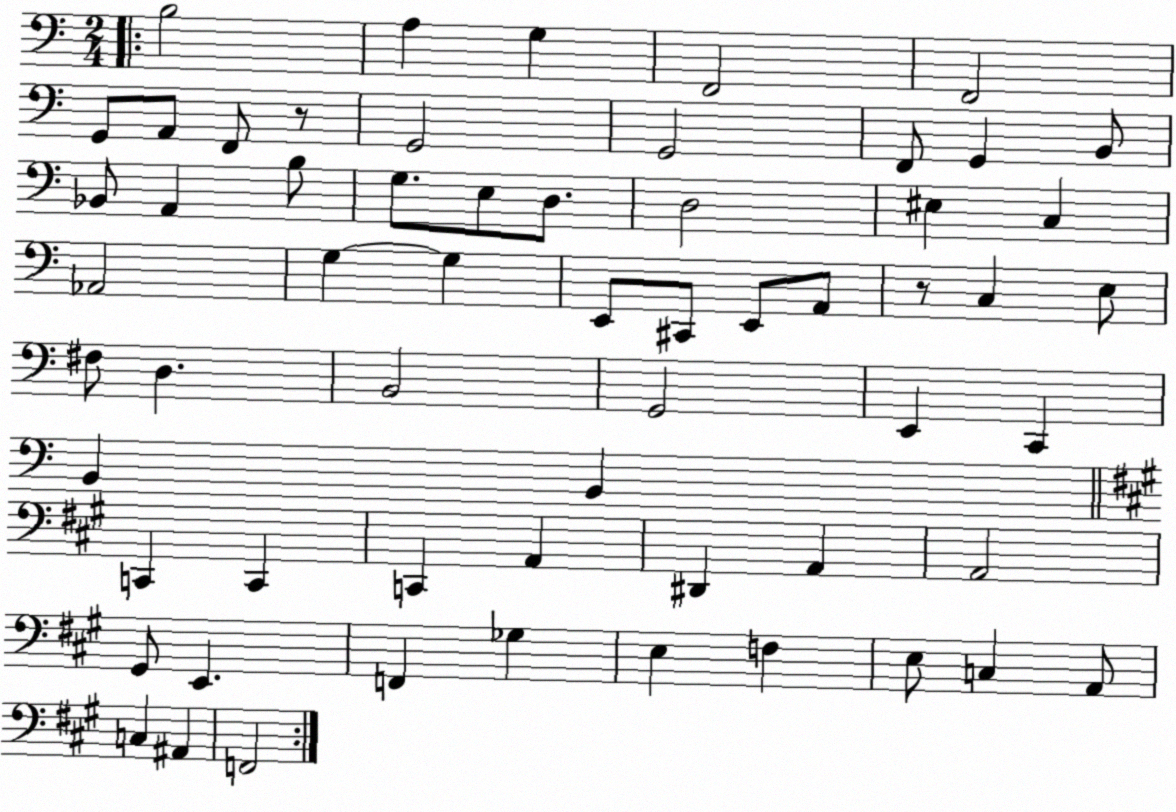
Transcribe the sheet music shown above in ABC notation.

X:1
T:
M:2/4
L:1/8
K:C clef=bass
|: B,4 | A,2 G,2 | F,,4 | F,,4 |
G,, A,, F,, z | G,,4 | G,,4 | F,, G,,2 B,, |
_B,, A,,2 =B, | G,3/2 E, D,3/2 | D,4 | ^E,2 C,2 |
_A,,4 | G,2- G,2 | E,, ^C,, E,, A,, | z C,2 E, |
^F, D,3 | B,,4 | G,,4 | E,,2 C,,2 |
B,,2 B,,2 ||
K:A clef=bass
=C,,2 =C,,2 | =C,,2 A,,2 | ^D,,2 A,,2 | A,,4 |
G,, E,,3 | =F,,2 _G,2 | E,2 =F,2 | E, =C,2 A,, |
=C,2 ^A,,2 | =F,,4 :|